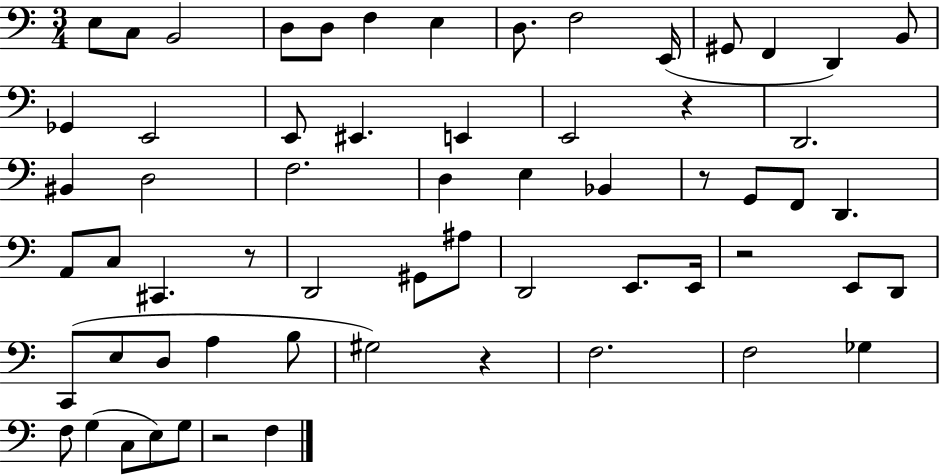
{
  \clef bass
  \numericTimeSignature
  \time 3/4
  \key c \major
  e8 c8 b,2 | d8 d8 f4 e4 | d8. f2 e,16( | gis,8 f,4 d,4) b,8 | \break ges,4 e,2 | e,8 eis,4. e,4 | e,2 r4 | d,2. | \break bis,4 d2 | f2. | d4 e4 bes,4 | r8 g,8 f,8 d,4. | \break a,8 c8 cis,4. r8 | d,2 gis,8 ais8 | d,2 e,8. e,16 | r2 e,8 d,8 | \break c,8( e8 d8 a4 b8 | gis2) r4 | f2. | f2 ges4 | \break f8 g4( c8 e8) g8 | r2 f4 | \bar "|."
}